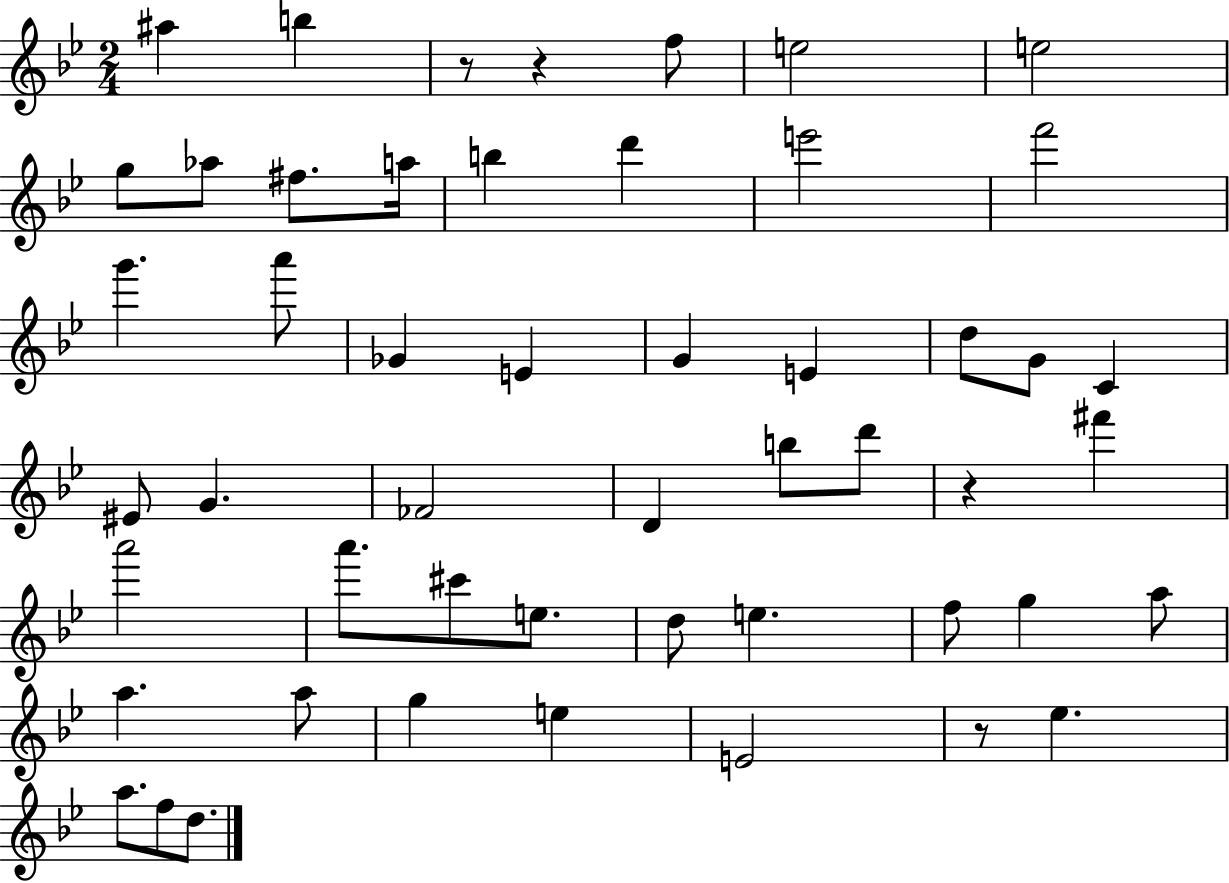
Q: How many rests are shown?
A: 4